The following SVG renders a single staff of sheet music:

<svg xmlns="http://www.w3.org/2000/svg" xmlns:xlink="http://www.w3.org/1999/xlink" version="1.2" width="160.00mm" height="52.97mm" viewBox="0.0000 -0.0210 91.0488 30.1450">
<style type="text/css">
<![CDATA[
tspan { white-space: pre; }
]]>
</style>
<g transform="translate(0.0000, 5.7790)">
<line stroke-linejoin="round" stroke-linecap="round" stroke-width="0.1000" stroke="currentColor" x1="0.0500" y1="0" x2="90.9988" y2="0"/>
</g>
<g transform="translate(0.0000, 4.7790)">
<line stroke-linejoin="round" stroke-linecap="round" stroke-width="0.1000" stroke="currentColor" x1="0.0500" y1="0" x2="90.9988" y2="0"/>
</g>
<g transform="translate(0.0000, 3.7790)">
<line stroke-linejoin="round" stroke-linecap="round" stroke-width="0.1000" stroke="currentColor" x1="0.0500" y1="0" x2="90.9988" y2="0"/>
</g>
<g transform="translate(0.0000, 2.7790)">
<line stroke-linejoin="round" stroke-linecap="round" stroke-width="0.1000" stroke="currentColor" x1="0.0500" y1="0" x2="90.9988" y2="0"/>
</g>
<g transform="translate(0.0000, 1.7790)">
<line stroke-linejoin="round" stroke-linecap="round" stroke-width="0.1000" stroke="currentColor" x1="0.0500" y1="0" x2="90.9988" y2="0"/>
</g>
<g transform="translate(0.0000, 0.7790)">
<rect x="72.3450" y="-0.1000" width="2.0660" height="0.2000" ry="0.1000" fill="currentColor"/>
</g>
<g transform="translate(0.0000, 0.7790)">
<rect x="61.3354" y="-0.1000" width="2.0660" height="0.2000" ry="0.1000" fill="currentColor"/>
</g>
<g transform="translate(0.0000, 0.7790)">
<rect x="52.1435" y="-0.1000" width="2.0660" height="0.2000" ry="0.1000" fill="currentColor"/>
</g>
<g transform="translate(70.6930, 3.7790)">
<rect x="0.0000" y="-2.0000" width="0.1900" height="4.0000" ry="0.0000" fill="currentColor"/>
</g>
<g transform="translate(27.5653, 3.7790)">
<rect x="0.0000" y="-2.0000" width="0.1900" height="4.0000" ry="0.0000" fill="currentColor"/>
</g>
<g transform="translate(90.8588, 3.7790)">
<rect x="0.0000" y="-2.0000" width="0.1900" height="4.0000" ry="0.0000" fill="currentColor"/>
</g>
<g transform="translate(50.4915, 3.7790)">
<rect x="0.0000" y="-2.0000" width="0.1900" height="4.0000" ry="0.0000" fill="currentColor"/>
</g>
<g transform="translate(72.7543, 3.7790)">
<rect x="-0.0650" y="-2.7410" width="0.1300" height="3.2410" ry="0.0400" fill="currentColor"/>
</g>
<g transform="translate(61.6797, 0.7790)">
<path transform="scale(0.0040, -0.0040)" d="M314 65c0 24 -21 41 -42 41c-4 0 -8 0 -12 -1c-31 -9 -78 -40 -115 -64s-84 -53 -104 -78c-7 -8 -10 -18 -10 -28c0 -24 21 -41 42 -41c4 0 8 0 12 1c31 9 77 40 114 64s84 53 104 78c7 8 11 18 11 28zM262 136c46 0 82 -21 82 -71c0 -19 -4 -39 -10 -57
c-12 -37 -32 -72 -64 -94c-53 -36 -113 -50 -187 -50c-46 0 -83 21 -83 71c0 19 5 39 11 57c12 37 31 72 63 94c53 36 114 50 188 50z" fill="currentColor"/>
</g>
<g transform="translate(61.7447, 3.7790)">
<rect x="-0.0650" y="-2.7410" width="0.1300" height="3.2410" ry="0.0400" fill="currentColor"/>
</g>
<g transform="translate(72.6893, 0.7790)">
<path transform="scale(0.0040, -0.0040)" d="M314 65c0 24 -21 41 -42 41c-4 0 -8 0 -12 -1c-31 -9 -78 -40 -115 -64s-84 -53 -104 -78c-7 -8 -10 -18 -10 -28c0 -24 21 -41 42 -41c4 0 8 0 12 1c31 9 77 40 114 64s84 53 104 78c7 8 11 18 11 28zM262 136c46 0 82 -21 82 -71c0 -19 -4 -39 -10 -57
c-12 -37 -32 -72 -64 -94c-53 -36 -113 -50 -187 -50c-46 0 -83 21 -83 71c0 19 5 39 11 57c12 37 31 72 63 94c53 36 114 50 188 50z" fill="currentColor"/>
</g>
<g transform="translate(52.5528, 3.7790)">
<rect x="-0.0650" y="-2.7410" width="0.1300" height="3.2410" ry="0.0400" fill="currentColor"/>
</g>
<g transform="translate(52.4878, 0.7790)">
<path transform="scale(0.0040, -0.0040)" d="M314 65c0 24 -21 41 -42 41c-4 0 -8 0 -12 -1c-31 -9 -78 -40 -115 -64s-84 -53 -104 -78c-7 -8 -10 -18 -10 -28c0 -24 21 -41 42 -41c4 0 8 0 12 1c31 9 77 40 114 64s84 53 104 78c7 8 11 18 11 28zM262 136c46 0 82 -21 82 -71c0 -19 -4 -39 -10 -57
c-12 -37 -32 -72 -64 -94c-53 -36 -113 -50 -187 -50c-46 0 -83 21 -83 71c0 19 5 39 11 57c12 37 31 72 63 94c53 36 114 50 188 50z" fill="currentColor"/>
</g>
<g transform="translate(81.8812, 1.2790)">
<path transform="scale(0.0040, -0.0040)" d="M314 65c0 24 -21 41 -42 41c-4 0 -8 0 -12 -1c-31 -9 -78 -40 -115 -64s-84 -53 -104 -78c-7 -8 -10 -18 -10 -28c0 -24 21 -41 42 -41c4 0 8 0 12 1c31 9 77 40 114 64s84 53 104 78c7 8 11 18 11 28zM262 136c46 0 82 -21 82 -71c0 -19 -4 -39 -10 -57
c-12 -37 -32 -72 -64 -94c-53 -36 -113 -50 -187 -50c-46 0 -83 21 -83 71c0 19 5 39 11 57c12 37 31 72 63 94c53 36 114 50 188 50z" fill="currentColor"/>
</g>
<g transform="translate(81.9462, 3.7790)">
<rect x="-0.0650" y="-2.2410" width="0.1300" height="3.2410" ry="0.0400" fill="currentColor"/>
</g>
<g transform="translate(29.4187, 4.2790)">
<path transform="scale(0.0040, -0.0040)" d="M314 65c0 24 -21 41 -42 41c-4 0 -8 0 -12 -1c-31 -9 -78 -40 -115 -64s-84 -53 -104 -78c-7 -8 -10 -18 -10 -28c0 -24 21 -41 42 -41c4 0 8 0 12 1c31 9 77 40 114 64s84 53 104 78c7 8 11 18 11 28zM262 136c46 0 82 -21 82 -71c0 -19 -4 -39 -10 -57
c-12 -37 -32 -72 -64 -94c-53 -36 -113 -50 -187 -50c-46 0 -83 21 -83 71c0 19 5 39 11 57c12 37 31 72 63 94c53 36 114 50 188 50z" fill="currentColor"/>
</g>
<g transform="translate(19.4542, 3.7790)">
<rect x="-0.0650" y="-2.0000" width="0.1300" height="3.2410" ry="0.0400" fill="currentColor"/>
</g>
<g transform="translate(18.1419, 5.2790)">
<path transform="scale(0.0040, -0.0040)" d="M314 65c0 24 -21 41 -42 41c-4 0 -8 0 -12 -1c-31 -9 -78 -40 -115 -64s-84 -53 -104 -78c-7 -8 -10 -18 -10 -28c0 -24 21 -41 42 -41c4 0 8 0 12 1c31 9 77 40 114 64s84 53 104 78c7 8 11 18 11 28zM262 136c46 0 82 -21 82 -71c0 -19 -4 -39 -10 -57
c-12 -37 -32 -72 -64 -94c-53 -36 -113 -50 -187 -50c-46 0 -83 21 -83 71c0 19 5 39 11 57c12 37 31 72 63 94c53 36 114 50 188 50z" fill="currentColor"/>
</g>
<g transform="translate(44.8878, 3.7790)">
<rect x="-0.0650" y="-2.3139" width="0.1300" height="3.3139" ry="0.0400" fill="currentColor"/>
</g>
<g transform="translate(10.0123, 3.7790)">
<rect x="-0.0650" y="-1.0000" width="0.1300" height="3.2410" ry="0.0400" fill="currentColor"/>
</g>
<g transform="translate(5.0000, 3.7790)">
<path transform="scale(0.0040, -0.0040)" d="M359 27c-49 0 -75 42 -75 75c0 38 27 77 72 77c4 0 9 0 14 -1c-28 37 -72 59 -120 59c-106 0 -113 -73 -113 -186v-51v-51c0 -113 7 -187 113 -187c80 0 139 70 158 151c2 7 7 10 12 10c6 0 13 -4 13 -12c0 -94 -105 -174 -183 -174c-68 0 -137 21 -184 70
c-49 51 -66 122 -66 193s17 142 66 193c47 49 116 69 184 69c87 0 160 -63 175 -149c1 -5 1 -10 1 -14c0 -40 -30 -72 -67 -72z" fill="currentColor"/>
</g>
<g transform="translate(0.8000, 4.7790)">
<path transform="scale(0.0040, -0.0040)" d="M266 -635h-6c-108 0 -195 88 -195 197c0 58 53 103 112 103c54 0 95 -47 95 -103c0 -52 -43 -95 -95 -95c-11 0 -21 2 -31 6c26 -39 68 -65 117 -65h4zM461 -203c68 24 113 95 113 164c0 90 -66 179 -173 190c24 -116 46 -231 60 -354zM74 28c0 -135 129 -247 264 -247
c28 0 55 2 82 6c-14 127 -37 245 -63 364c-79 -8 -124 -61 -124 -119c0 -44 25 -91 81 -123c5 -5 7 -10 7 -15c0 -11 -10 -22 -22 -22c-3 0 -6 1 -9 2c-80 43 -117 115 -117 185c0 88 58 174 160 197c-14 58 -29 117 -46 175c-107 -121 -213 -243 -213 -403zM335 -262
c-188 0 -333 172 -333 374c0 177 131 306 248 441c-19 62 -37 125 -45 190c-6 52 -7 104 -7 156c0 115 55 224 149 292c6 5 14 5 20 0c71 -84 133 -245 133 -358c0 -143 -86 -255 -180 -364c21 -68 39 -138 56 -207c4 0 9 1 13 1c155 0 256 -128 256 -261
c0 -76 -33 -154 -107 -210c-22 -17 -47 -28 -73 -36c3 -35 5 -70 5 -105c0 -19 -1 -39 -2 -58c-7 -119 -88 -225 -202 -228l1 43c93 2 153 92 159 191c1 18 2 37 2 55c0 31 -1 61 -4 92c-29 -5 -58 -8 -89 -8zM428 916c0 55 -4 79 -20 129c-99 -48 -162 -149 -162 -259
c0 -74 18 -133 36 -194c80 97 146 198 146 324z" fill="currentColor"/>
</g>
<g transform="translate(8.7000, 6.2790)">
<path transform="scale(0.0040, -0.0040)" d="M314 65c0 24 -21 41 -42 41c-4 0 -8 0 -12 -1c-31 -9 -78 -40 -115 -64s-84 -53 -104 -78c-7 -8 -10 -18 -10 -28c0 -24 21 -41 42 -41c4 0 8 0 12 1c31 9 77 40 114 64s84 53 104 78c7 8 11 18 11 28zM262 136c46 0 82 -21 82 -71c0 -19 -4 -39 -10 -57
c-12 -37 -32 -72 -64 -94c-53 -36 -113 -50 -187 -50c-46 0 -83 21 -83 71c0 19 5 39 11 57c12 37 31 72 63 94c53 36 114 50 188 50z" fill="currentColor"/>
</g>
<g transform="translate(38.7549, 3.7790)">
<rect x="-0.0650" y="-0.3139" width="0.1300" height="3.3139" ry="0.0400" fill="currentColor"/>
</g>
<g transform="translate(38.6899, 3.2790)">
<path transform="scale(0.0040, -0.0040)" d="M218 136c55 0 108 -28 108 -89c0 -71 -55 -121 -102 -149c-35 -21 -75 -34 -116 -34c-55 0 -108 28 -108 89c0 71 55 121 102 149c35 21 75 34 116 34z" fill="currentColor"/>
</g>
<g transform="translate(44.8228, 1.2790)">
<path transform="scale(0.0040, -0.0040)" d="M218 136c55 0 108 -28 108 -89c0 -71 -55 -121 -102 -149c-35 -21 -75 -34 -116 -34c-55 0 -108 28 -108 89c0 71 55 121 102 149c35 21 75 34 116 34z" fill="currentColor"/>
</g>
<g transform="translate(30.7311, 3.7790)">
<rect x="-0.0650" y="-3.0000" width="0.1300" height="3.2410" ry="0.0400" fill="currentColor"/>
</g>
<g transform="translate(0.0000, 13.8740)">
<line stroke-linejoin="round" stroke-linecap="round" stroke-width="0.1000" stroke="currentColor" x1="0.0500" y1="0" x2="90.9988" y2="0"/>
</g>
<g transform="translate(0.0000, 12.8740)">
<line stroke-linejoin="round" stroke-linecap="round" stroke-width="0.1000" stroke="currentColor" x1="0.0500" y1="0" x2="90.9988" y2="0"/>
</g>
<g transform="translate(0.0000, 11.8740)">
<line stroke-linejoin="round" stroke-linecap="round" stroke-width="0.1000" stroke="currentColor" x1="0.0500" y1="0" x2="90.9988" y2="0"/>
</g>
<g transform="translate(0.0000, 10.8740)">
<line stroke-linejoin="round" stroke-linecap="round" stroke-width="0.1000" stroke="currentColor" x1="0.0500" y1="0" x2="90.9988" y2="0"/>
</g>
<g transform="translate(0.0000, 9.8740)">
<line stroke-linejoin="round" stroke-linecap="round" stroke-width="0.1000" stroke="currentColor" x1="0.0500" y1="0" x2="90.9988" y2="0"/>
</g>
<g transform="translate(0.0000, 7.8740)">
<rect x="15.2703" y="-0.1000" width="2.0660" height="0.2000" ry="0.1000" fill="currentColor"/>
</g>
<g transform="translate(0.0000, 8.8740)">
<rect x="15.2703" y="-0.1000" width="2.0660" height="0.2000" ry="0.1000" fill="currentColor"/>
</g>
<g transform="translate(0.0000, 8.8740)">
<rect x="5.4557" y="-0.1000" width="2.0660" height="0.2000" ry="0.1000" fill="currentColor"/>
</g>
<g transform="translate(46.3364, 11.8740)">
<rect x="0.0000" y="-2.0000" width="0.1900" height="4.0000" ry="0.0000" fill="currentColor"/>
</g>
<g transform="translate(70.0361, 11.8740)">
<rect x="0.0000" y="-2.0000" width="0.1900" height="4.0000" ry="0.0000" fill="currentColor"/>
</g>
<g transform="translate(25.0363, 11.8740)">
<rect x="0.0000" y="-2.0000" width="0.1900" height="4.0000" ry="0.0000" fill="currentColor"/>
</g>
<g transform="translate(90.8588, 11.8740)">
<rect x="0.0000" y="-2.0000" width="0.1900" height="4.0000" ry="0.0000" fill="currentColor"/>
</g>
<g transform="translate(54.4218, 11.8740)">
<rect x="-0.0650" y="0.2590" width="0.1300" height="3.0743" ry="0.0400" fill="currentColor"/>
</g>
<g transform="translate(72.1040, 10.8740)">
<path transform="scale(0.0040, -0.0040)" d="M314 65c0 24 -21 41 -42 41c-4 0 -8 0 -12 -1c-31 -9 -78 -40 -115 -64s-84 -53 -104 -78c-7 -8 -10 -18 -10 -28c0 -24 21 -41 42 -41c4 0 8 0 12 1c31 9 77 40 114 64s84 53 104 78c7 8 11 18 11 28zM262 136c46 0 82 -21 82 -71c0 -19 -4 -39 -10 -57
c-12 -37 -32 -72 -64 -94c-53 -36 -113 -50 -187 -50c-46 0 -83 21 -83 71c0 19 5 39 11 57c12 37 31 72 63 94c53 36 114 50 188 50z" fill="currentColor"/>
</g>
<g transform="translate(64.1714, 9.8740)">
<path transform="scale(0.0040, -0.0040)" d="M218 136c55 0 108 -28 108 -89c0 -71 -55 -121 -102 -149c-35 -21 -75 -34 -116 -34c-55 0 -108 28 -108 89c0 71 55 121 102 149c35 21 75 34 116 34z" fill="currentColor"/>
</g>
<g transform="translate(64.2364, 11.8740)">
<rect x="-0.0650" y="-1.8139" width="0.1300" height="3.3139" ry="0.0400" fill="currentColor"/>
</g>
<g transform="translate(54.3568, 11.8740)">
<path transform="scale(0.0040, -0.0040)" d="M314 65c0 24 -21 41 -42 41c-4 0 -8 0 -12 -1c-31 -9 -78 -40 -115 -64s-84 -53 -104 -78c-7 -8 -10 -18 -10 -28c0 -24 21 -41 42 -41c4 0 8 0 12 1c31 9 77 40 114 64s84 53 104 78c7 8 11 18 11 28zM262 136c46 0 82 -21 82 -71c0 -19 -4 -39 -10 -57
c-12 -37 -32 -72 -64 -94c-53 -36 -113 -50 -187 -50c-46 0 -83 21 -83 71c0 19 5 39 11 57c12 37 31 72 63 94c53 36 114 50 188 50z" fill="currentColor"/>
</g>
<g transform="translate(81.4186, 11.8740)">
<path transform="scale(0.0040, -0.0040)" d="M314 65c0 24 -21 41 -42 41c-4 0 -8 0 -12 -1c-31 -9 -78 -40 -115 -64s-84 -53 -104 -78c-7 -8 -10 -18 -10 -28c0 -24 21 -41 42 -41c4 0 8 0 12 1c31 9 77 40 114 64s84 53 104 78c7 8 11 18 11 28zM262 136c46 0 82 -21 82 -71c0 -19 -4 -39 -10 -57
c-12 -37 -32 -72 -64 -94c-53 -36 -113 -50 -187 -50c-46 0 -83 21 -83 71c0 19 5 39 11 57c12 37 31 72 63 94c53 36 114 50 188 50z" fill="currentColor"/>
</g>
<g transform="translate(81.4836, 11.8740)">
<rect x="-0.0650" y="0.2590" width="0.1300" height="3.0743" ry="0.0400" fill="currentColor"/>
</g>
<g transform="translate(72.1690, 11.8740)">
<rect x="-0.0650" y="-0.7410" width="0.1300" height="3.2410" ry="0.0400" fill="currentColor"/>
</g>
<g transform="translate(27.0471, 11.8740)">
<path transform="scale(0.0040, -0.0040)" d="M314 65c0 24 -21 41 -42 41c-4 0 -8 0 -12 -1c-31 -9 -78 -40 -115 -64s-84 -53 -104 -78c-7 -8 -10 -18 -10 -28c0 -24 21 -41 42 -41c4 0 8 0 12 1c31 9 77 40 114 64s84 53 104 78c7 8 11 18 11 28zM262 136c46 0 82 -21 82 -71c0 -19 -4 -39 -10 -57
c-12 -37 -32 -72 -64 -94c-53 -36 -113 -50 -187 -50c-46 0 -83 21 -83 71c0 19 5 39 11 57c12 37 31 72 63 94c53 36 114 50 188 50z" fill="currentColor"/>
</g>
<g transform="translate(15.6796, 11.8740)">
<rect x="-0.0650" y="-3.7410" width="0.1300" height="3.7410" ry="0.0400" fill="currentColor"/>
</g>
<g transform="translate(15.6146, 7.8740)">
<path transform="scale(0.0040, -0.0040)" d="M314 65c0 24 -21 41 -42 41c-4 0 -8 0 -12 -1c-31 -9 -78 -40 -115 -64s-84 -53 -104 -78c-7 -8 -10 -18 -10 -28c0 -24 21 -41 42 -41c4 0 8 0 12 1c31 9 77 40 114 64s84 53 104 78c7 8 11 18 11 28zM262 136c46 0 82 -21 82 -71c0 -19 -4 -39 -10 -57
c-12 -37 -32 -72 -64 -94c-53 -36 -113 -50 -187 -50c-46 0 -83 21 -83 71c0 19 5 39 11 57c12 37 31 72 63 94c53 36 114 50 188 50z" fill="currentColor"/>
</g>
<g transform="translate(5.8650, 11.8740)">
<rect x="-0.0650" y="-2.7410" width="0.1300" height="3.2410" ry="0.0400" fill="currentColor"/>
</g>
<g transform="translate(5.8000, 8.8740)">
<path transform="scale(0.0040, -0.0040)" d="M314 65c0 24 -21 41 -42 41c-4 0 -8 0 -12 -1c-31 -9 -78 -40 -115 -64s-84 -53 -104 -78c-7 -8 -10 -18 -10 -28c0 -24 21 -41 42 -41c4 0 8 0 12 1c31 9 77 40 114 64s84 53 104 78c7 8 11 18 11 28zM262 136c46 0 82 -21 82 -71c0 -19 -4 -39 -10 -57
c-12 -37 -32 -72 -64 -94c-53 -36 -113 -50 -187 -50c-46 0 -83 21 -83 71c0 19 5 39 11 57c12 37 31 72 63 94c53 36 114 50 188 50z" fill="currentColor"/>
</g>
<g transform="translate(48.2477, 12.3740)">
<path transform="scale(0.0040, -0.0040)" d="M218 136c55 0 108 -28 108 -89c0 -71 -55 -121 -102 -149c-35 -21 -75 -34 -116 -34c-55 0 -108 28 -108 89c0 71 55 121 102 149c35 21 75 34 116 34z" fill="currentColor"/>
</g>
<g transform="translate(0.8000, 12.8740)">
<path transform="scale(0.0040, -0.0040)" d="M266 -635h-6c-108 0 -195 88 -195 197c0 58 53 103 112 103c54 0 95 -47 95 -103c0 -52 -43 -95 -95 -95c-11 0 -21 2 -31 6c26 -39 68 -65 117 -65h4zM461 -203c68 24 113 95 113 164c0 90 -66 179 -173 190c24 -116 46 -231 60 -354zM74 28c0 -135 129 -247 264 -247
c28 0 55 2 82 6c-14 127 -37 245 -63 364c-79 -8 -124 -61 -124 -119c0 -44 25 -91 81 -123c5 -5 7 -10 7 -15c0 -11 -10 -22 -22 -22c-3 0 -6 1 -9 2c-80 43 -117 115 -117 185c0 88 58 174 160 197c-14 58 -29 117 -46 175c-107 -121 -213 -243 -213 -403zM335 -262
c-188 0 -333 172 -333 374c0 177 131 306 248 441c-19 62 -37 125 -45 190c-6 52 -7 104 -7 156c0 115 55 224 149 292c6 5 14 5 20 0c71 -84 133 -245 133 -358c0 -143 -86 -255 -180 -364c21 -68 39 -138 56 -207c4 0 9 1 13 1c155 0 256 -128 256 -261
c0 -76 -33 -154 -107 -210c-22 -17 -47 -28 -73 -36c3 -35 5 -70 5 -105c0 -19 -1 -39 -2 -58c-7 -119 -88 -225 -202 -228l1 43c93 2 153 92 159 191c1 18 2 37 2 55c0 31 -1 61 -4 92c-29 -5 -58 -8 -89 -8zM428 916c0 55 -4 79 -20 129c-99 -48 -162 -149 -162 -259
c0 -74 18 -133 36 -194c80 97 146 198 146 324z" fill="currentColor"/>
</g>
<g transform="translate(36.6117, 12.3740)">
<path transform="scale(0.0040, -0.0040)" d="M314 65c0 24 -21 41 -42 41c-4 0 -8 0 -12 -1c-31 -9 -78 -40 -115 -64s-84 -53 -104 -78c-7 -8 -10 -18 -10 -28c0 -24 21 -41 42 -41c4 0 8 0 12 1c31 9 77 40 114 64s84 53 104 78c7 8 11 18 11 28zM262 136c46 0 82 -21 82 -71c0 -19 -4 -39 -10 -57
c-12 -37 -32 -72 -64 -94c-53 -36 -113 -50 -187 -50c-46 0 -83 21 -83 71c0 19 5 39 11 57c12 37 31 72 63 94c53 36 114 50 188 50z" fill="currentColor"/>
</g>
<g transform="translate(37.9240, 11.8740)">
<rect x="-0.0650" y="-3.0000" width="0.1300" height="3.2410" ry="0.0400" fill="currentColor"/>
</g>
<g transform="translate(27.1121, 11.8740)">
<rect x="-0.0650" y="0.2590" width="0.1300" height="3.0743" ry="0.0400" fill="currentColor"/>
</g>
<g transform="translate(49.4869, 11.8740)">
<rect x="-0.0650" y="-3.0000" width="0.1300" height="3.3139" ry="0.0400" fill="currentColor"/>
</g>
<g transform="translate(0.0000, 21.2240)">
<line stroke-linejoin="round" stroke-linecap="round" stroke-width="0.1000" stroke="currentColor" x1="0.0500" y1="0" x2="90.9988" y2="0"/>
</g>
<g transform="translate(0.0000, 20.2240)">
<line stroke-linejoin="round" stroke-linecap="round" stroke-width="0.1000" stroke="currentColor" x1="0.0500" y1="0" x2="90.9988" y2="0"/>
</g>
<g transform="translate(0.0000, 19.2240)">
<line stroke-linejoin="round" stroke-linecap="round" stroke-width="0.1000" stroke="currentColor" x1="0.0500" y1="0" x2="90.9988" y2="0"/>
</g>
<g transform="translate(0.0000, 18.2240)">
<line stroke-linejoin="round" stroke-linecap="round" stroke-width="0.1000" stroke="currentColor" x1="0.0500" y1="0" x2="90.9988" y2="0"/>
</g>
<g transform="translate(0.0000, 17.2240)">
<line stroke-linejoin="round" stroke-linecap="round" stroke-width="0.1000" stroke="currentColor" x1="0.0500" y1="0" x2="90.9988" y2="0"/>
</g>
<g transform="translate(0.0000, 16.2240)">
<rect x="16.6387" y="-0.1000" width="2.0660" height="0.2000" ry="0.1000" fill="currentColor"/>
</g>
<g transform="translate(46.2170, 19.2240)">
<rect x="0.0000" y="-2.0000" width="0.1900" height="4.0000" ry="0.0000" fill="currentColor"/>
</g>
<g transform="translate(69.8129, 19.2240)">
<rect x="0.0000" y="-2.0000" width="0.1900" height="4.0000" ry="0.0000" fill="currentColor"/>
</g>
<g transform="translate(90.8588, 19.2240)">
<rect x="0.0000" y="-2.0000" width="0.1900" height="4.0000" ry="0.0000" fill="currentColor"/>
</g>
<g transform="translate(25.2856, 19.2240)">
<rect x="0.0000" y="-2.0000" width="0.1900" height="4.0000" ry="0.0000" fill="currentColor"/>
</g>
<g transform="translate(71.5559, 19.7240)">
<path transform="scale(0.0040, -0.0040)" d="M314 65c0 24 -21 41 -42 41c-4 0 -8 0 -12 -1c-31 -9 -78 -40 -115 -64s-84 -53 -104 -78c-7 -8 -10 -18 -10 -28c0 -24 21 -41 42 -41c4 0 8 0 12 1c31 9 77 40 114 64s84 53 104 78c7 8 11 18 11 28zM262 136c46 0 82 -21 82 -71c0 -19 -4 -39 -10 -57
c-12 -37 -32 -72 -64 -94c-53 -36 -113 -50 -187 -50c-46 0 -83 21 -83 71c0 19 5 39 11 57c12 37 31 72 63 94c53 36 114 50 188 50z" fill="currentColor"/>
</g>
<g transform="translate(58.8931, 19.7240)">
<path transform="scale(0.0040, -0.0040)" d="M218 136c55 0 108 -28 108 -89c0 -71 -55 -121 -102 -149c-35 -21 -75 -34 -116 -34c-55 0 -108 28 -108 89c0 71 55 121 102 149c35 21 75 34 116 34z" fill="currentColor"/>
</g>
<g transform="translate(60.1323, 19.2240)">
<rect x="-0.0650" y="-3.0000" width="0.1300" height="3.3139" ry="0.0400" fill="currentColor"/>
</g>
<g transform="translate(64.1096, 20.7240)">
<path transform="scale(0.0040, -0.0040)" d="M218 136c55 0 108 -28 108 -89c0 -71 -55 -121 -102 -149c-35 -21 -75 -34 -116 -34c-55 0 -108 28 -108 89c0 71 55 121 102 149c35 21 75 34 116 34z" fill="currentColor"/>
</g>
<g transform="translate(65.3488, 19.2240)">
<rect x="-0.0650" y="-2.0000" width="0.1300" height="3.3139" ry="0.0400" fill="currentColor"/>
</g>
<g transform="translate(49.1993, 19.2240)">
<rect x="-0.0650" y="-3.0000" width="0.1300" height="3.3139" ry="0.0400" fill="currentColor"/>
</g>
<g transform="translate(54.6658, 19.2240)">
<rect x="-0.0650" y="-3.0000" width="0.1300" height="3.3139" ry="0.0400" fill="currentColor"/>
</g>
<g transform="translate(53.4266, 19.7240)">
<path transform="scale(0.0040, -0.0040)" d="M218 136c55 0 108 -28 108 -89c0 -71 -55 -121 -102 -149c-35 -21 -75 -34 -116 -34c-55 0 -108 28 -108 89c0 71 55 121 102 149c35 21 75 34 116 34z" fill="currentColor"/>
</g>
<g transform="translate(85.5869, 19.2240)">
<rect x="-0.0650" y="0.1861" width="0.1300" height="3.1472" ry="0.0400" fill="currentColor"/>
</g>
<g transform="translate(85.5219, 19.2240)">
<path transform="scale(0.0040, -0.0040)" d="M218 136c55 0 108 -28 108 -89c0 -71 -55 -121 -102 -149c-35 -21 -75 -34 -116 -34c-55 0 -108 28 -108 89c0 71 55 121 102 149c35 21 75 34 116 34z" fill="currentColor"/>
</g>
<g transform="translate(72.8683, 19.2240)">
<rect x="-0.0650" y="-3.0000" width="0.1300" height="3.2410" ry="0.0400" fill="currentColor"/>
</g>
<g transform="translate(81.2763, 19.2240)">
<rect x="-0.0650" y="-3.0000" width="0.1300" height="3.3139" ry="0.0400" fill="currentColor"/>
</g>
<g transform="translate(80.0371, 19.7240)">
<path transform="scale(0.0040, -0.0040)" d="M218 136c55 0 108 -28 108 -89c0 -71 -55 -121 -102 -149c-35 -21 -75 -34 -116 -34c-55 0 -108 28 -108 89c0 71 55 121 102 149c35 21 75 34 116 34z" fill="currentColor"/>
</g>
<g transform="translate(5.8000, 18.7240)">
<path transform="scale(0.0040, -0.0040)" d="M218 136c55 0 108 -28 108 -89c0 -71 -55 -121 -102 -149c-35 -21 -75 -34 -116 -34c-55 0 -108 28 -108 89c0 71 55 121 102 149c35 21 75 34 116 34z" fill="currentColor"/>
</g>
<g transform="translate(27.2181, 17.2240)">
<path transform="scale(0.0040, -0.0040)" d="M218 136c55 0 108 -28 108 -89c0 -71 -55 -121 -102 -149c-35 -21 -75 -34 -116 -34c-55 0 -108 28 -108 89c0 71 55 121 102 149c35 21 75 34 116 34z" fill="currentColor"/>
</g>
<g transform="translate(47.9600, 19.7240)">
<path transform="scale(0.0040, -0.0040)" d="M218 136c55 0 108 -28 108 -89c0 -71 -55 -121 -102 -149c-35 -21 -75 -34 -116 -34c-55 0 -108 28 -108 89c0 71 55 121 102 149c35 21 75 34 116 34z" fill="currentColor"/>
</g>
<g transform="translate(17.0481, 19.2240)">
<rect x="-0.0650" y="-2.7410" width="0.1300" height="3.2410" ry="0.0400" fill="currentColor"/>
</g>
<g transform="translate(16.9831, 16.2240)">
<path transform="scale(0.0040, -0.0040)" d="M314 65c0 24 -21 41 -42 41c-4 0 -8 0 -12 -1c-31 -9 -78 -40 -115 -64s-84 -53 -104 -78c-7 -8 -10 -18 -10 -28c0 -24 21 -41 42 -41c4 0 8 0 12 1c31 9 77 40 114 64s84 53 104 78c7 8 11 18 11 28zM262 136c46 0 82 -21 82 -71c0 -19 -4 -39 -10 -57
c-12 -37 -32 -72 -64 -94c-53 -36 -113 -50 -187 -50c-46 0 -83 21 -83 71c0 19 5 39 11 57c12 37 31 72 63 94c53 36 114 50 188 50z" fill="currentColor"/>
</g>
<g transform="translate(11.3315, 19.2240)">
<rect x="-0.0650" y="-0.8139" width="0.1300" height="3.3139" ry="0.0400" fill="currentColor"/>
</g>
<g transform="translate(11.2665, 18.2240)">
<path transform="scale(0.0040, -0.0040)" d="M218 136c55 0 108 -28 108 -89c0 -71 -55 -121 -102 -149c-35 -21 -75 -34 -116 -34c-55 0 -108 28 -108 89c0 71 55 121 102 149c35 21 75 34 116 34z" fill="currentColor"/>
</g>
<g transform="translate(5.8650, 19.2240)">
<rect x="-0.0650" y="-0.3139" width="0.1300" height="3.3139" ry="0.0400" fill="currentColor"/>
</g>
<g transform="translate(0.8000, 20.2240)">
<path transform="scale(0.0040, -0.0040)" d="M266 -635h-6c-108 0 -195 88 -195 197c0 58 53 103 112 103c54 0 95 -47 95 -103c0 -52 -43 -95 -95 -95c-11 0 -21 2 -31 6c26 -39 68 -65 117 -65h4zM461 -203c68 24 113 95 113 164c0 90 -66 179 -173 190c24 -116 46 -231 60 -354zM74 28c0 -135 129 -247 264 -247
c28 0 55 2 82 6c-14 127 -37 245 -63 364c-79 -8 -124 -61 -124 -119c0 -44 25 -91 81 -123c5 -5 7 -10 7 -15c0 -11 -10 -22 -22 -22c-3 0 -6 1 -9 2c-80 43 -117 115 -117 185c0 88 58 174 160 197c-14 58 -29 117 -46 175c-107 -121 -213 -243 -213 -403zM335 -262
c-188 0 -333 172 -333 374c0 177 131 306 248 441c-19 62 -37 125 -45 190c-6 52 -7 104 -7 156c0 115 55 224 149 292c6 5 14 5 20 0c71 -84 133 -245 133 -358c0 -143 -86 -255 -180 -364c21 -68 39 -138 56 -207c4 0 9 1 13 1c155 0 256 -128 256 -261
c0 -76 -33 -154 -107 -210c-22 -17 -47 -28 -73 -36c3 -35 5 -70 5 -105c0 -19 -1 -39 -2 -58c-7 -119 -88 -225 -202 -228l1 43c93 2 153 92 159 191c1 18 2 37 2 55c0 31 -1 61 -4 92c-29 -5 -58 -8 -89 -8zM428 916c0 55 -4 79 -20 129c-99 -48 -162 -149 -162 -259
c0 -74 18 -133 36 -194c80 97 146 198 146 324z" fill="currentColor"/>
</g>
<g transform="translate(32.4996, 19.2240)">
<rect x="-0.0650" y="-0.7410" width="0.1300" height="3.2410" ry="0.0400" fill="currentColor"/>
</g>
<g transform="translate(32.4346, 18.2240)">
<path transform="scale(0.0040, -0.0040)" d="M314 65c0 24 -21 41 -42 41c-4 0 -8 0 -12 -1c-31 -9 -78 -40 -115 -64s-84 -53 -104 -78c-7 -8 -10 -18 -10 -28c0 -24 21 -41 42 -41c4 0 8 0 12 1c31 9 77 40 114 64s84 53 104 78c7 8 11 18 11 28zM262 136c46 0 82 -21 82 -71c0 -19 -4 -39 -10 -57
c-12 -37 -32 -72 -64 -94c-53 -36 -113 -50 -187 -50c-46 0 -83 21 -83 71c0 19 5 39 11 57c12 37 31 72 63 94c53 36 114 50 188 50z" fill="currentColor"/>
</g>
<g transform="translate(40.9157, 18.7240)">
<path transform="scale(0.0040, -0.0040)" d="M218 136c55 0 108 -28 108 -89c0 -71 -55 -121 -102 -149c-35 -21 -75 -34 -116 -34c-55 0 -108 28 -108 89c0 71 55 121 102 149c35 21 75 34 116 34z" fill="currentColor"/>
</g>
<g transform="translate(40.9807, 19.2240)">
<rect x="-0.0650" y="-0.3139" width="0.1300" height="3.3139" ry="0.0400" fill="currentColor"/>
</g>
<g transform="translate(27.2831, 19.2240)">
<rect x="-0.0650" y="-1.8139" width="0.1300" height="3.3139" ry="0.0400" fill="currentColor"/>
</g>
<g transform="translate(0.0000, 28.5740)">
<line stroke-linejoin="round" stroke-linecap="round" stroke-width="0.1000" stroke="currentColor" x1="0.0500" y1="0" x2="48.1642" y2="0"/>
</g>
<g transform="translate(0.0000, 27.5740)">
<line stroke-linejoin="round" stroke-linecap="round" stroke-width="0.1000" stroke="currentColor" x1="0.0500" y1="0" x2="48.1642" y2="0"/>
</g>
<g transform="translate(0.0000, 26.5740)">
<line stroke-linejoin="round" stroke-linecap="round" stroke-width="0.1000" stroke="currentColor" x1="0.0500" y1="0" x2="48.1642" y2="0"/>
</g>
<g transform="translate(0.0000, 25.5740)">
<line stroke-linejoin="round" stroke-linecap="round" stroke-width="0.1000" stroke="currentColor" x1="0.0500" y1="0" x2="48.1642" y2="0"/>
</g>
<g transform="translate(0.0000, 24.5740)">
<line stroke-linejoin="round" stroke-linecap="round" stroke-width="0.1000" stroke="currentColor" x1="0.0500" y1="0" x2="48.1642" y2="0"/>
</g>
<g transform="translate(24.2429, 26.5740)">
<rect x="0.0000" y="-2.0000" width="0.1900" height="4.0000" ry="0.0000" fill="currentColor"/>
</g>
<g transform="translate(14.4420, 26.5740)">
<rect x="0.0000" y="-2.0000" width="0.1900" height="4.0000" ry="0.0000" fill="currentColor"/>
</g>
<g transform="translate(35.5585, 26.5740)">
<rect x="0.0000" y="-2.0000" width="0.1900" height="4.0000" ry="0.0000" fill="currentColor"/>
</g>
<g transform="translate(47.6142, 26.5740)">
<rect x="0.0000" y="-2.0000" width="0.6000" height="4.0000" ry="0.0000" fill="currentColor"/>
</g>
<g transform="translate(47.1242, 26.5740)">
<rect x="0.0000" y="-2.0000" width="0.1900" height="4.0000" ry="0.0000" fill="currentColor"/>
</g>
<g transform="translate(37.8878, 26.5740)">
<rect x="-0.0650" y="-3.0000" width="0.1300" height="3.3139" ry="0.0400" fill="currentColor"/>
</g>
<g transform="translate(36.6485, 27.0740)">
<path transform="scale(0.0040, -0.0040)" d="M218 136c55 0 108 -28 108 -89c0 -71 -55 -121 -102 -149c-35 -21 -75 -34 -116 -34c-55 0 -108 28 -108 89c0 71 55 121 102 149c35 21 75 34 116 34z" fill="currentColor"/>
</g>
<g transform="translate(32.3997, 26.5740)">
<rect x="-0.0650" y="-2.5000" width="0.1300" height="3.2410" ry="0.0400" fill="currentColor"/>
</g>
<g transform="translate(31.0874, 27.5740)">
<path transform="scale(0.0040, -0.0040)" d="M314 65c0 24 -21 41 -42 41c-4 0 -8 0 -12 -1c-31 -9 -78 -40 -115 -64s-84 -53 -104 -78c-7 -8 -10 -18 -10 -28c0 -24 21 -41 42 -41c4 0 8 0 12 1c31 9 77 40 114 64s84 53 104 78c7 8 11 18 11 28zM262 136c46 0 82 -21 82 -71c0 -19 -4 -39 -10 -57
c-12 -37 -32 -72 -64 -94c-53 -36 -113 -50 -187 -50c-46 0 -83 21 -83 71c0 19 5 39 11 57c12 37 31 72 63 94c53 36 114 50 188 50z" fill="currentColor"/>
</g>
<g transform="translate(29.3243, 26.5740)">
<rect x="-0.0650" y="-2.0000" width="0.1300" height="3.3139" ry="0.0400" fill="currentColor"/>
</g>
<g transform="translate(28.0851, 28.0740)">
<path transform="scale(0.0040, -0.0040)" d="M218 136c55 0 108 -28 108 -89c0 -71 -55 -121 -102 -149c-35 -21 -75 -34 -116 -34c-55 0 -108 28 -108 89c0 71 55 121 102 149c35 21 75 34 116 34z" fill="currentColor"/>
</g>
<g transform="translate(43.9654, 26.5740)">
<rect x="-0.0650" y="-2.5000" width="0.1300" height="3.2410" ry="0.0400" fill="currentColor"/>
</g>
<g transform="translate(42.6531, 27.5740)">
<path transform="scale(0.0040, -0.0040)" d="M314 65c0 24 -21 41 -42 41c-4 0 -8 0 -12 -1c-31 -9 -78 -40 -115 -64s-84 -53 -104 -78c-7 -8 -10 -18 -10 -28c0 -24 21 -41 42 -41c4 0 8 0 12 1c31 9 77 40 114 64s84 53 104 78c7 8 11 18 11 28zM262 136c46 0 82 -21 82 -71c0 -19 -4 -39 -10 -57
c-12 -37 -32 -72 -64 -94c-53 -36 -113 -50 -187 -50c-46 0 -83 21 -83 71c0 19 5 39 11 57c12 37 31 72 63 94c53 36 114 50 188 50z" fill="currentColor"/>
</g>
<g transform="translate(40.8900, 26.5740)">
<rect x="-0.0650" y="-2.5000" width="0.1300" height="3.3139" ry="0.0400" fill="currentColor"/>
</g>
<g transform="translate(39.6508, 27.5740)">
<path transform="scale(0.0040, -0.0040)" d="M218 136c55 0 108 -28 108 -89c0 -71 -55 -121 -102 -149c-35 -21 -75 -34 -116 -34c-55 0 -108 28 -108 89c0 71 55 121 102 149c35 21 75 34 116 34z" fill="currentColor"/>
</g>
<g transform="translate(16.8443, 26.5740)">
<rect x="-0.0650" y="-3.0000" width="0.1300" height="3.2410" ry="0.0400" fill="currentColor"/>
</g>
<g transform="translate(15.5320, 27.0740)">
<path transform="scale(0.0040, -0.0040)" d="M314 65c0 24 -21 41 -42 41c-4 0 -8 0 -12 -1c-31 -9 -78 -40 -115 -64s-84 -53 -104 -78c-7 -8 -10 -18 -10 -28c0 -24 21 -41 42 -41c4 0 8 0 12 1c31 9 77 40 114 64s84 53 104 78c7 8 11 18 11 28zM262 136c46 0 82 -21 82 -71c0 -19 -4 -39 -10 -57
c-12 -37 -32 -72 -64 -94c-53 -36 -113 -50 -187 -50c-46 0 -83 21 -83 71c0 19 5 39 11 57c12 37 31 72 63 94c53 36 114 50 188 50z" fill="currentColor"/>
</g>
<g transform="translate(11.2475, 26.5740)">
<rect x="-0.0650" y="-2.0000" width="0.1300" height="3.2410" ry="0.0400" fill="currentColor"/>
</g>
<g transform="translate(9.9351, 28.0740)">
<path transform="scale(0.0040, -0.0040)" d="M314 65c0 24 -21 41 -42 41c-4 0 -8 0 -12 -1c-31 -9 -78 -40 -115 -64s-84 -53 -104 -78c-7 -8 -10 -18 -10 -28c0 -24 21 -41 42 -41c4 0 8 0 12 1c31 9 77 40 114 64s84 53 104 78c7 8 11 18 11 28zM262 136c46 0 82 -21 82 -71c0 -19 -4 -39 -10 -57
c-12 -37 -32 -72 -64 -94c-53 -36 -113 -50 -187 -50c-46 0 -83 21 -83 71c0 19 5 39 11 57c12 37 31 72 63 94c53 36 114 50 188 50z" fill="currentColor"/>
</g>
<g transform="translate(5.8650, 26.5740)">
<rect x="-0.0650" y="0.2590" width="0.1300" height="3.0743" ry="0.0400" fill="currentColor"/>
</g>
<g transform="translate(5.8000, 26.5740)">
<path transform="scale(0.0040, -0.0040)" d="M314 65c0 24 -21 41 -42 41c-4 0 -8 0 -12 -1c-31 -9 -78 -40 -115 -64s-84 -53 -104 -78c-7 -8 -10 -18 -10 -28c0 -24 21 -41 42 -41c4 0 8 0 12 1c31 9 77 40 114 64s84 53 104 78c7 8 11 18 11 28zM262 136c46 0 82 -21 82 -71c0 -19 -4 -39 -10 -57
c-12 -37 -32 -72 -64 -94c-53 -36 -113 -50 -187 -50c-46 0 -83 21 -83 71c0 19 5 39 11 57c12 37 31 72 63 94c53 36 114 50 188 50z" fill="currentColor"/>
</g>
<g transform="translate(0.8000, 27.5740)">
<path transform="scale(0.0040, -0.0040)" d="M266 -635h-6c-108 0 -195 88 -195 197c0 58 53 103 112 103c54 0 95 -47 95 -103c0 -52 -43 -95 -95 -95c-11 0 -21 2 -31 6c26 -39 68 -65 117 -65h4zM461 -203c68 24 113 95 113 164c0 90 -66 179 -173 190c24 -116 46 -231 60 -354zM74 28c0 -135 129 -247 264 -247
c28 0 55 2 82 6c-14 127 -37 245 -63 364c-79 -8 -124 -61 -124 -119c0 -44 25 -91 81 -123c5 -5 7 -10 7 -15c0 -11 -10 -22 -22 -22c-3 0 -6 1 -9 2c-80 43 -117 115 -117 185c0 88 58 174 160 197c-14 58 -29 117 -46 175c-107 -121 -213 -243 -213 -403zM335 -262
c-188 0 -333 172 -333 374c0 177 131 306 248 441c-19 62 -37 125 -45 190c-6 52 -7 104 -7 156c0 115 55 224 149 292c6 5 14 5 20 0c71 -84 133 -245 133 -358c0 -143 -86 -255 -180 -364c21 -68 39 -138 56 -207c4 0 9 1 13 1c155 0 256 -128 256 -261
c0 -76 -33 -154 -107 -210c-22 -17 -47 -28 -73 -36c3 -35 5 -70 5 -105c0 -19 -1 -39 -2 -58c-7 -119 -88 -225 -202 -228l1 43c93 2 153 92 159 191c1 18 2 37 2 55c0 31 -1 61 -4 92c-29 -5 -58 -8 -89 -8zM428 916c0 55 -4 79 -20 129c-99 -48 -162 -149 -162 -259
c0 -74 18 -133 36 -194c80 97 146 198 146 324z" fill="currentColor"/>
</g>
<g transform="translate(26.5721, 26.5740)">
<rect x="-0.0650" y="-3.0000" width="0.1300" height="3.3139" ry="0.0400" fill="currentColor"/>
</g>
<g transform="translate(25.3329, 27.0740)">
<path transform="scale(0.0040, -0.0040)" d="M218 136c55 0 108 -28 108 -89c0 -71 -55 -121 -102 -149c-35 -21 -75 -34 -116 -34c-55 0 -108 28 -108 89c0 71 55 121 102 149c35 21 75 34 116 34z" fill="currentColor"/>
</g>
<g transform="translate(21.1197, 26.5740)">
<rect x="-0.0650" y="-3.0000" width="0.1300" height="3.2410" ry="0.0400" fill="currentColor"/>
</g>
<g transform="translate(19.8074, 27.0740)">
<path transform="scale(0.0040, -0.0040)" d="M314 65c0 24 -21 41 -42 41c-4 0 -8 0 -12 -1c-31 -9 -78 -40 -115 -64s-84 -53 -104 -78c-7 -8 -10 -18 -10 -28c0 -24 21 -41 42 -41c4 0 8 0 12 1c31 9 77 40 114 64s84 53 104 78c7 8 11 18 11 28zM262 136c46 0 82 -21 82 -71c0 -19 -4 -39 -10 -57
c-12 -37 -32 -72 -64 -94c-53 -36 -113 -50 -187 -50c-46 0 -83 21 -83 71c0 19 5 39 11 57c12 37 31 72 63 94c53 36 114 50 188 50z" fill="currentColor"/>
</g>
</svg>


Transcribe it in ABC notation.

X:1
T:
M:C
L:1/8
K:C
D4 F4 | A4 c2 g2 | a4 a4 | a4 g4 |
a4 c'4 | B4 A4 | A2 B4 f2 | d4 B4 |
c2 d2 a4 | f2 d4 c2 | A2 A2 A2 F2 | A4 A2 B2 |
B4 F4 | A4 A4 | A2 F2 G4 | A2 G2 G4 |]